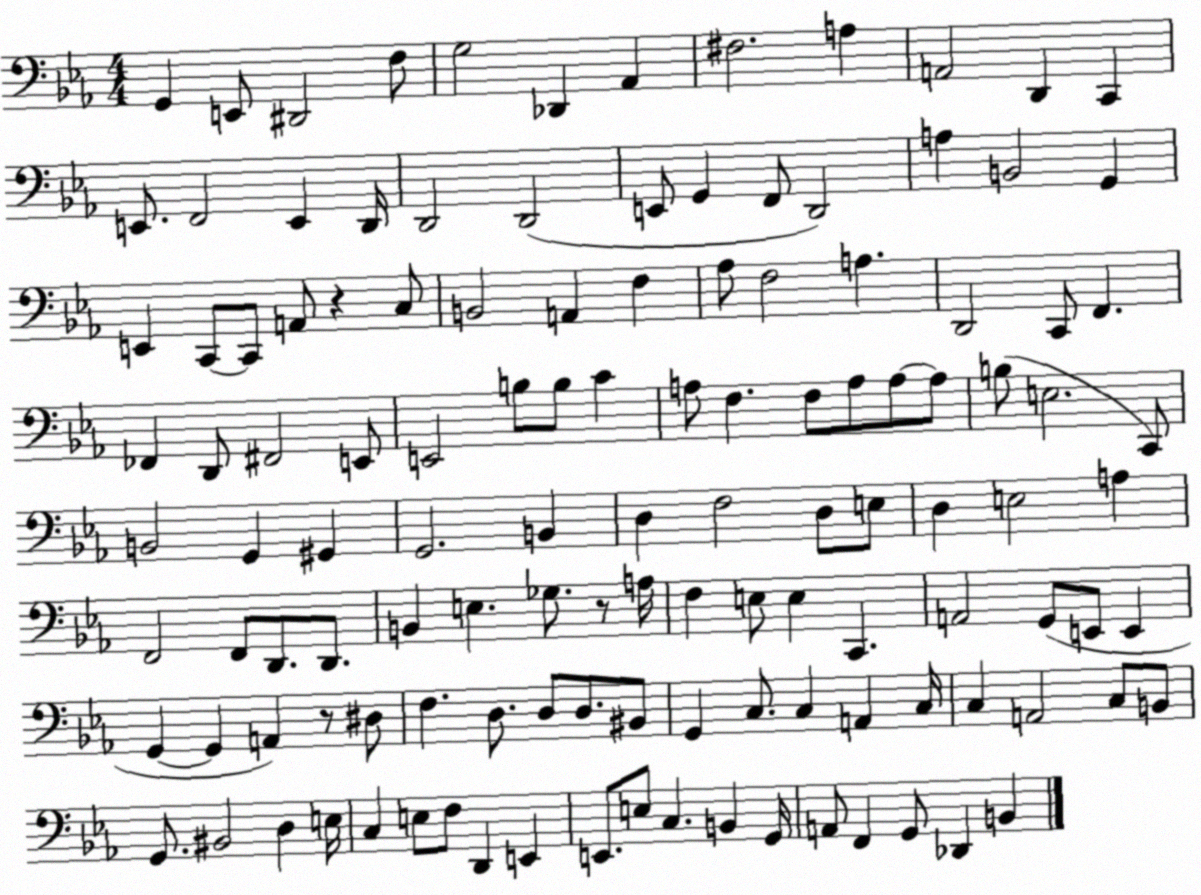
X:1
T:
M:4/4
L:1/8
K:Eb clef=bass
G,,2 =E,, ^D,,4 F, | G,4 _D,,2 A,,2 | ^F,6 =A,2 | =A,,4 D,,2 C,,2 |
=E,,3/2 F,,4 =E,,2 D,,/2 | D,,4 (D,,4 | =E,, G,,2 F,, D,,4) | =A,2 =B,,4 G,,2 |
=E,,2 C,,- C,, =A,, z2 C, | =B,,4 =A,,2 F,2 | A, F,4 =A,3 | D,,4 C,, F,,3 |
_F,,2 D,, ^F,,4 =E,, | =E,,4 =B, =B, C2 | =A, F,3 F, =A, =A,- =A, | (=B, =E,6 C,,) |
=B,,4 G,,2 ^G,,2 | G,,6 =B,,2 | D,2 F,4 D, =E, | D,2 =E,4 =A,2 |
F,,4 F,, D,,3/2 D,,3/2 | =B,,2 =E,3 _G,3/2 z =A,/2 | F,2 =E, =E,2 C,,3 | =A,,4 (G,, =E,, =E,,2 |
G,,2- G,,2 =A,,2) z ^D, | F,3 D,3/2 D, D,3/2 ^B,, | G,,2 C,3/2 C,2 =A,,2 C,/2 | C,2 =A,,4 C, =B,, |
G,,3/2 ^B,,4 D,2 =E,/2 | C,2 =E, F, D,,2 =E,,2 | =E,,3/2 =E, C,3 =B,,2 G,,/2 | =A,, F,,2 G,, _D,,2 =B,,2 |]